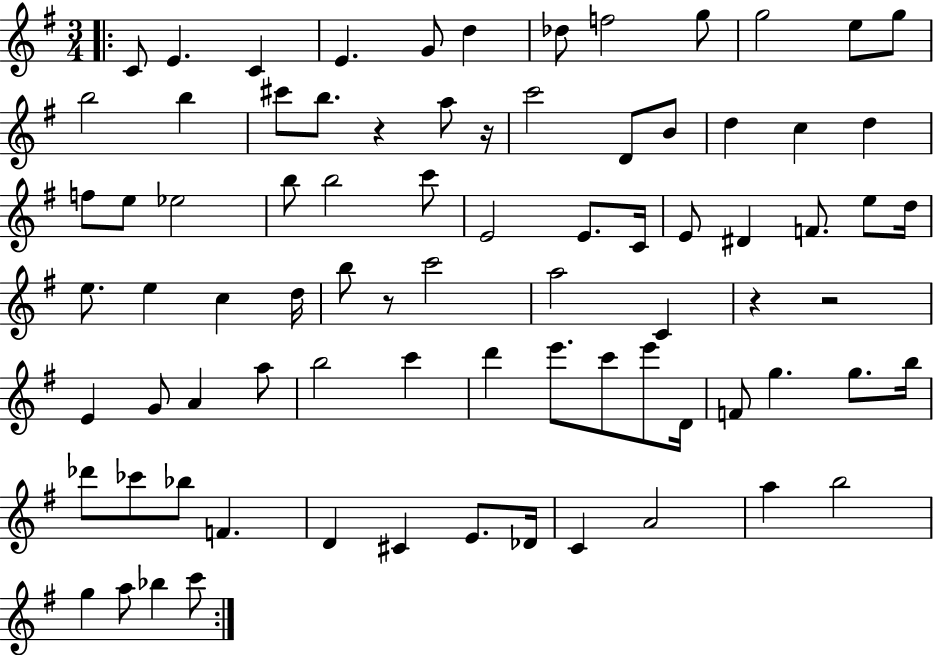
C4/e E4/q. C4/q E4/q. G4/e D5/q Db5/e F5/h G5/e G5/h E5/e G5/e B5/h B5/q C#6/e B5/e. R/q A5/e R/s C6/h D4/e B4/e D5/q C5/q D5/q F5/e E5/e Eb5/h B5/e B5/h C6/e E4/h E4/e. C4/s E4/e D#4/q F4/e. E5/e D5/s E5/e. E5/q C5/q D5/s B5/e R/e C6/h A5/h C4/q R/q R/h E4/q G4/e A4/q A5/e B5/h C6/q D6/q E6/e. C6/e E6/e D4/s F4/e G5/q. G5/e. B5/s Db6/e Cb6/e Bb5/e F4/q. D4/q C#4/q E4/e. Db4/s C4/q A4/h A5/q B5/h G5/q A5/e Bb5/q C6/e